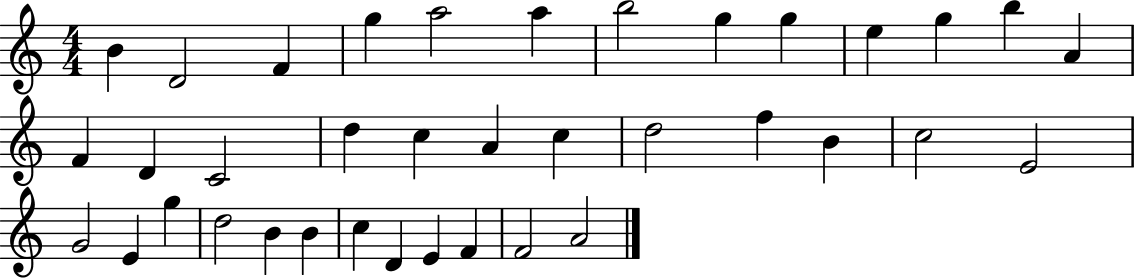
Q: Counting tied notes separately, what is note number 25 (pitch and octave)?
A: E4